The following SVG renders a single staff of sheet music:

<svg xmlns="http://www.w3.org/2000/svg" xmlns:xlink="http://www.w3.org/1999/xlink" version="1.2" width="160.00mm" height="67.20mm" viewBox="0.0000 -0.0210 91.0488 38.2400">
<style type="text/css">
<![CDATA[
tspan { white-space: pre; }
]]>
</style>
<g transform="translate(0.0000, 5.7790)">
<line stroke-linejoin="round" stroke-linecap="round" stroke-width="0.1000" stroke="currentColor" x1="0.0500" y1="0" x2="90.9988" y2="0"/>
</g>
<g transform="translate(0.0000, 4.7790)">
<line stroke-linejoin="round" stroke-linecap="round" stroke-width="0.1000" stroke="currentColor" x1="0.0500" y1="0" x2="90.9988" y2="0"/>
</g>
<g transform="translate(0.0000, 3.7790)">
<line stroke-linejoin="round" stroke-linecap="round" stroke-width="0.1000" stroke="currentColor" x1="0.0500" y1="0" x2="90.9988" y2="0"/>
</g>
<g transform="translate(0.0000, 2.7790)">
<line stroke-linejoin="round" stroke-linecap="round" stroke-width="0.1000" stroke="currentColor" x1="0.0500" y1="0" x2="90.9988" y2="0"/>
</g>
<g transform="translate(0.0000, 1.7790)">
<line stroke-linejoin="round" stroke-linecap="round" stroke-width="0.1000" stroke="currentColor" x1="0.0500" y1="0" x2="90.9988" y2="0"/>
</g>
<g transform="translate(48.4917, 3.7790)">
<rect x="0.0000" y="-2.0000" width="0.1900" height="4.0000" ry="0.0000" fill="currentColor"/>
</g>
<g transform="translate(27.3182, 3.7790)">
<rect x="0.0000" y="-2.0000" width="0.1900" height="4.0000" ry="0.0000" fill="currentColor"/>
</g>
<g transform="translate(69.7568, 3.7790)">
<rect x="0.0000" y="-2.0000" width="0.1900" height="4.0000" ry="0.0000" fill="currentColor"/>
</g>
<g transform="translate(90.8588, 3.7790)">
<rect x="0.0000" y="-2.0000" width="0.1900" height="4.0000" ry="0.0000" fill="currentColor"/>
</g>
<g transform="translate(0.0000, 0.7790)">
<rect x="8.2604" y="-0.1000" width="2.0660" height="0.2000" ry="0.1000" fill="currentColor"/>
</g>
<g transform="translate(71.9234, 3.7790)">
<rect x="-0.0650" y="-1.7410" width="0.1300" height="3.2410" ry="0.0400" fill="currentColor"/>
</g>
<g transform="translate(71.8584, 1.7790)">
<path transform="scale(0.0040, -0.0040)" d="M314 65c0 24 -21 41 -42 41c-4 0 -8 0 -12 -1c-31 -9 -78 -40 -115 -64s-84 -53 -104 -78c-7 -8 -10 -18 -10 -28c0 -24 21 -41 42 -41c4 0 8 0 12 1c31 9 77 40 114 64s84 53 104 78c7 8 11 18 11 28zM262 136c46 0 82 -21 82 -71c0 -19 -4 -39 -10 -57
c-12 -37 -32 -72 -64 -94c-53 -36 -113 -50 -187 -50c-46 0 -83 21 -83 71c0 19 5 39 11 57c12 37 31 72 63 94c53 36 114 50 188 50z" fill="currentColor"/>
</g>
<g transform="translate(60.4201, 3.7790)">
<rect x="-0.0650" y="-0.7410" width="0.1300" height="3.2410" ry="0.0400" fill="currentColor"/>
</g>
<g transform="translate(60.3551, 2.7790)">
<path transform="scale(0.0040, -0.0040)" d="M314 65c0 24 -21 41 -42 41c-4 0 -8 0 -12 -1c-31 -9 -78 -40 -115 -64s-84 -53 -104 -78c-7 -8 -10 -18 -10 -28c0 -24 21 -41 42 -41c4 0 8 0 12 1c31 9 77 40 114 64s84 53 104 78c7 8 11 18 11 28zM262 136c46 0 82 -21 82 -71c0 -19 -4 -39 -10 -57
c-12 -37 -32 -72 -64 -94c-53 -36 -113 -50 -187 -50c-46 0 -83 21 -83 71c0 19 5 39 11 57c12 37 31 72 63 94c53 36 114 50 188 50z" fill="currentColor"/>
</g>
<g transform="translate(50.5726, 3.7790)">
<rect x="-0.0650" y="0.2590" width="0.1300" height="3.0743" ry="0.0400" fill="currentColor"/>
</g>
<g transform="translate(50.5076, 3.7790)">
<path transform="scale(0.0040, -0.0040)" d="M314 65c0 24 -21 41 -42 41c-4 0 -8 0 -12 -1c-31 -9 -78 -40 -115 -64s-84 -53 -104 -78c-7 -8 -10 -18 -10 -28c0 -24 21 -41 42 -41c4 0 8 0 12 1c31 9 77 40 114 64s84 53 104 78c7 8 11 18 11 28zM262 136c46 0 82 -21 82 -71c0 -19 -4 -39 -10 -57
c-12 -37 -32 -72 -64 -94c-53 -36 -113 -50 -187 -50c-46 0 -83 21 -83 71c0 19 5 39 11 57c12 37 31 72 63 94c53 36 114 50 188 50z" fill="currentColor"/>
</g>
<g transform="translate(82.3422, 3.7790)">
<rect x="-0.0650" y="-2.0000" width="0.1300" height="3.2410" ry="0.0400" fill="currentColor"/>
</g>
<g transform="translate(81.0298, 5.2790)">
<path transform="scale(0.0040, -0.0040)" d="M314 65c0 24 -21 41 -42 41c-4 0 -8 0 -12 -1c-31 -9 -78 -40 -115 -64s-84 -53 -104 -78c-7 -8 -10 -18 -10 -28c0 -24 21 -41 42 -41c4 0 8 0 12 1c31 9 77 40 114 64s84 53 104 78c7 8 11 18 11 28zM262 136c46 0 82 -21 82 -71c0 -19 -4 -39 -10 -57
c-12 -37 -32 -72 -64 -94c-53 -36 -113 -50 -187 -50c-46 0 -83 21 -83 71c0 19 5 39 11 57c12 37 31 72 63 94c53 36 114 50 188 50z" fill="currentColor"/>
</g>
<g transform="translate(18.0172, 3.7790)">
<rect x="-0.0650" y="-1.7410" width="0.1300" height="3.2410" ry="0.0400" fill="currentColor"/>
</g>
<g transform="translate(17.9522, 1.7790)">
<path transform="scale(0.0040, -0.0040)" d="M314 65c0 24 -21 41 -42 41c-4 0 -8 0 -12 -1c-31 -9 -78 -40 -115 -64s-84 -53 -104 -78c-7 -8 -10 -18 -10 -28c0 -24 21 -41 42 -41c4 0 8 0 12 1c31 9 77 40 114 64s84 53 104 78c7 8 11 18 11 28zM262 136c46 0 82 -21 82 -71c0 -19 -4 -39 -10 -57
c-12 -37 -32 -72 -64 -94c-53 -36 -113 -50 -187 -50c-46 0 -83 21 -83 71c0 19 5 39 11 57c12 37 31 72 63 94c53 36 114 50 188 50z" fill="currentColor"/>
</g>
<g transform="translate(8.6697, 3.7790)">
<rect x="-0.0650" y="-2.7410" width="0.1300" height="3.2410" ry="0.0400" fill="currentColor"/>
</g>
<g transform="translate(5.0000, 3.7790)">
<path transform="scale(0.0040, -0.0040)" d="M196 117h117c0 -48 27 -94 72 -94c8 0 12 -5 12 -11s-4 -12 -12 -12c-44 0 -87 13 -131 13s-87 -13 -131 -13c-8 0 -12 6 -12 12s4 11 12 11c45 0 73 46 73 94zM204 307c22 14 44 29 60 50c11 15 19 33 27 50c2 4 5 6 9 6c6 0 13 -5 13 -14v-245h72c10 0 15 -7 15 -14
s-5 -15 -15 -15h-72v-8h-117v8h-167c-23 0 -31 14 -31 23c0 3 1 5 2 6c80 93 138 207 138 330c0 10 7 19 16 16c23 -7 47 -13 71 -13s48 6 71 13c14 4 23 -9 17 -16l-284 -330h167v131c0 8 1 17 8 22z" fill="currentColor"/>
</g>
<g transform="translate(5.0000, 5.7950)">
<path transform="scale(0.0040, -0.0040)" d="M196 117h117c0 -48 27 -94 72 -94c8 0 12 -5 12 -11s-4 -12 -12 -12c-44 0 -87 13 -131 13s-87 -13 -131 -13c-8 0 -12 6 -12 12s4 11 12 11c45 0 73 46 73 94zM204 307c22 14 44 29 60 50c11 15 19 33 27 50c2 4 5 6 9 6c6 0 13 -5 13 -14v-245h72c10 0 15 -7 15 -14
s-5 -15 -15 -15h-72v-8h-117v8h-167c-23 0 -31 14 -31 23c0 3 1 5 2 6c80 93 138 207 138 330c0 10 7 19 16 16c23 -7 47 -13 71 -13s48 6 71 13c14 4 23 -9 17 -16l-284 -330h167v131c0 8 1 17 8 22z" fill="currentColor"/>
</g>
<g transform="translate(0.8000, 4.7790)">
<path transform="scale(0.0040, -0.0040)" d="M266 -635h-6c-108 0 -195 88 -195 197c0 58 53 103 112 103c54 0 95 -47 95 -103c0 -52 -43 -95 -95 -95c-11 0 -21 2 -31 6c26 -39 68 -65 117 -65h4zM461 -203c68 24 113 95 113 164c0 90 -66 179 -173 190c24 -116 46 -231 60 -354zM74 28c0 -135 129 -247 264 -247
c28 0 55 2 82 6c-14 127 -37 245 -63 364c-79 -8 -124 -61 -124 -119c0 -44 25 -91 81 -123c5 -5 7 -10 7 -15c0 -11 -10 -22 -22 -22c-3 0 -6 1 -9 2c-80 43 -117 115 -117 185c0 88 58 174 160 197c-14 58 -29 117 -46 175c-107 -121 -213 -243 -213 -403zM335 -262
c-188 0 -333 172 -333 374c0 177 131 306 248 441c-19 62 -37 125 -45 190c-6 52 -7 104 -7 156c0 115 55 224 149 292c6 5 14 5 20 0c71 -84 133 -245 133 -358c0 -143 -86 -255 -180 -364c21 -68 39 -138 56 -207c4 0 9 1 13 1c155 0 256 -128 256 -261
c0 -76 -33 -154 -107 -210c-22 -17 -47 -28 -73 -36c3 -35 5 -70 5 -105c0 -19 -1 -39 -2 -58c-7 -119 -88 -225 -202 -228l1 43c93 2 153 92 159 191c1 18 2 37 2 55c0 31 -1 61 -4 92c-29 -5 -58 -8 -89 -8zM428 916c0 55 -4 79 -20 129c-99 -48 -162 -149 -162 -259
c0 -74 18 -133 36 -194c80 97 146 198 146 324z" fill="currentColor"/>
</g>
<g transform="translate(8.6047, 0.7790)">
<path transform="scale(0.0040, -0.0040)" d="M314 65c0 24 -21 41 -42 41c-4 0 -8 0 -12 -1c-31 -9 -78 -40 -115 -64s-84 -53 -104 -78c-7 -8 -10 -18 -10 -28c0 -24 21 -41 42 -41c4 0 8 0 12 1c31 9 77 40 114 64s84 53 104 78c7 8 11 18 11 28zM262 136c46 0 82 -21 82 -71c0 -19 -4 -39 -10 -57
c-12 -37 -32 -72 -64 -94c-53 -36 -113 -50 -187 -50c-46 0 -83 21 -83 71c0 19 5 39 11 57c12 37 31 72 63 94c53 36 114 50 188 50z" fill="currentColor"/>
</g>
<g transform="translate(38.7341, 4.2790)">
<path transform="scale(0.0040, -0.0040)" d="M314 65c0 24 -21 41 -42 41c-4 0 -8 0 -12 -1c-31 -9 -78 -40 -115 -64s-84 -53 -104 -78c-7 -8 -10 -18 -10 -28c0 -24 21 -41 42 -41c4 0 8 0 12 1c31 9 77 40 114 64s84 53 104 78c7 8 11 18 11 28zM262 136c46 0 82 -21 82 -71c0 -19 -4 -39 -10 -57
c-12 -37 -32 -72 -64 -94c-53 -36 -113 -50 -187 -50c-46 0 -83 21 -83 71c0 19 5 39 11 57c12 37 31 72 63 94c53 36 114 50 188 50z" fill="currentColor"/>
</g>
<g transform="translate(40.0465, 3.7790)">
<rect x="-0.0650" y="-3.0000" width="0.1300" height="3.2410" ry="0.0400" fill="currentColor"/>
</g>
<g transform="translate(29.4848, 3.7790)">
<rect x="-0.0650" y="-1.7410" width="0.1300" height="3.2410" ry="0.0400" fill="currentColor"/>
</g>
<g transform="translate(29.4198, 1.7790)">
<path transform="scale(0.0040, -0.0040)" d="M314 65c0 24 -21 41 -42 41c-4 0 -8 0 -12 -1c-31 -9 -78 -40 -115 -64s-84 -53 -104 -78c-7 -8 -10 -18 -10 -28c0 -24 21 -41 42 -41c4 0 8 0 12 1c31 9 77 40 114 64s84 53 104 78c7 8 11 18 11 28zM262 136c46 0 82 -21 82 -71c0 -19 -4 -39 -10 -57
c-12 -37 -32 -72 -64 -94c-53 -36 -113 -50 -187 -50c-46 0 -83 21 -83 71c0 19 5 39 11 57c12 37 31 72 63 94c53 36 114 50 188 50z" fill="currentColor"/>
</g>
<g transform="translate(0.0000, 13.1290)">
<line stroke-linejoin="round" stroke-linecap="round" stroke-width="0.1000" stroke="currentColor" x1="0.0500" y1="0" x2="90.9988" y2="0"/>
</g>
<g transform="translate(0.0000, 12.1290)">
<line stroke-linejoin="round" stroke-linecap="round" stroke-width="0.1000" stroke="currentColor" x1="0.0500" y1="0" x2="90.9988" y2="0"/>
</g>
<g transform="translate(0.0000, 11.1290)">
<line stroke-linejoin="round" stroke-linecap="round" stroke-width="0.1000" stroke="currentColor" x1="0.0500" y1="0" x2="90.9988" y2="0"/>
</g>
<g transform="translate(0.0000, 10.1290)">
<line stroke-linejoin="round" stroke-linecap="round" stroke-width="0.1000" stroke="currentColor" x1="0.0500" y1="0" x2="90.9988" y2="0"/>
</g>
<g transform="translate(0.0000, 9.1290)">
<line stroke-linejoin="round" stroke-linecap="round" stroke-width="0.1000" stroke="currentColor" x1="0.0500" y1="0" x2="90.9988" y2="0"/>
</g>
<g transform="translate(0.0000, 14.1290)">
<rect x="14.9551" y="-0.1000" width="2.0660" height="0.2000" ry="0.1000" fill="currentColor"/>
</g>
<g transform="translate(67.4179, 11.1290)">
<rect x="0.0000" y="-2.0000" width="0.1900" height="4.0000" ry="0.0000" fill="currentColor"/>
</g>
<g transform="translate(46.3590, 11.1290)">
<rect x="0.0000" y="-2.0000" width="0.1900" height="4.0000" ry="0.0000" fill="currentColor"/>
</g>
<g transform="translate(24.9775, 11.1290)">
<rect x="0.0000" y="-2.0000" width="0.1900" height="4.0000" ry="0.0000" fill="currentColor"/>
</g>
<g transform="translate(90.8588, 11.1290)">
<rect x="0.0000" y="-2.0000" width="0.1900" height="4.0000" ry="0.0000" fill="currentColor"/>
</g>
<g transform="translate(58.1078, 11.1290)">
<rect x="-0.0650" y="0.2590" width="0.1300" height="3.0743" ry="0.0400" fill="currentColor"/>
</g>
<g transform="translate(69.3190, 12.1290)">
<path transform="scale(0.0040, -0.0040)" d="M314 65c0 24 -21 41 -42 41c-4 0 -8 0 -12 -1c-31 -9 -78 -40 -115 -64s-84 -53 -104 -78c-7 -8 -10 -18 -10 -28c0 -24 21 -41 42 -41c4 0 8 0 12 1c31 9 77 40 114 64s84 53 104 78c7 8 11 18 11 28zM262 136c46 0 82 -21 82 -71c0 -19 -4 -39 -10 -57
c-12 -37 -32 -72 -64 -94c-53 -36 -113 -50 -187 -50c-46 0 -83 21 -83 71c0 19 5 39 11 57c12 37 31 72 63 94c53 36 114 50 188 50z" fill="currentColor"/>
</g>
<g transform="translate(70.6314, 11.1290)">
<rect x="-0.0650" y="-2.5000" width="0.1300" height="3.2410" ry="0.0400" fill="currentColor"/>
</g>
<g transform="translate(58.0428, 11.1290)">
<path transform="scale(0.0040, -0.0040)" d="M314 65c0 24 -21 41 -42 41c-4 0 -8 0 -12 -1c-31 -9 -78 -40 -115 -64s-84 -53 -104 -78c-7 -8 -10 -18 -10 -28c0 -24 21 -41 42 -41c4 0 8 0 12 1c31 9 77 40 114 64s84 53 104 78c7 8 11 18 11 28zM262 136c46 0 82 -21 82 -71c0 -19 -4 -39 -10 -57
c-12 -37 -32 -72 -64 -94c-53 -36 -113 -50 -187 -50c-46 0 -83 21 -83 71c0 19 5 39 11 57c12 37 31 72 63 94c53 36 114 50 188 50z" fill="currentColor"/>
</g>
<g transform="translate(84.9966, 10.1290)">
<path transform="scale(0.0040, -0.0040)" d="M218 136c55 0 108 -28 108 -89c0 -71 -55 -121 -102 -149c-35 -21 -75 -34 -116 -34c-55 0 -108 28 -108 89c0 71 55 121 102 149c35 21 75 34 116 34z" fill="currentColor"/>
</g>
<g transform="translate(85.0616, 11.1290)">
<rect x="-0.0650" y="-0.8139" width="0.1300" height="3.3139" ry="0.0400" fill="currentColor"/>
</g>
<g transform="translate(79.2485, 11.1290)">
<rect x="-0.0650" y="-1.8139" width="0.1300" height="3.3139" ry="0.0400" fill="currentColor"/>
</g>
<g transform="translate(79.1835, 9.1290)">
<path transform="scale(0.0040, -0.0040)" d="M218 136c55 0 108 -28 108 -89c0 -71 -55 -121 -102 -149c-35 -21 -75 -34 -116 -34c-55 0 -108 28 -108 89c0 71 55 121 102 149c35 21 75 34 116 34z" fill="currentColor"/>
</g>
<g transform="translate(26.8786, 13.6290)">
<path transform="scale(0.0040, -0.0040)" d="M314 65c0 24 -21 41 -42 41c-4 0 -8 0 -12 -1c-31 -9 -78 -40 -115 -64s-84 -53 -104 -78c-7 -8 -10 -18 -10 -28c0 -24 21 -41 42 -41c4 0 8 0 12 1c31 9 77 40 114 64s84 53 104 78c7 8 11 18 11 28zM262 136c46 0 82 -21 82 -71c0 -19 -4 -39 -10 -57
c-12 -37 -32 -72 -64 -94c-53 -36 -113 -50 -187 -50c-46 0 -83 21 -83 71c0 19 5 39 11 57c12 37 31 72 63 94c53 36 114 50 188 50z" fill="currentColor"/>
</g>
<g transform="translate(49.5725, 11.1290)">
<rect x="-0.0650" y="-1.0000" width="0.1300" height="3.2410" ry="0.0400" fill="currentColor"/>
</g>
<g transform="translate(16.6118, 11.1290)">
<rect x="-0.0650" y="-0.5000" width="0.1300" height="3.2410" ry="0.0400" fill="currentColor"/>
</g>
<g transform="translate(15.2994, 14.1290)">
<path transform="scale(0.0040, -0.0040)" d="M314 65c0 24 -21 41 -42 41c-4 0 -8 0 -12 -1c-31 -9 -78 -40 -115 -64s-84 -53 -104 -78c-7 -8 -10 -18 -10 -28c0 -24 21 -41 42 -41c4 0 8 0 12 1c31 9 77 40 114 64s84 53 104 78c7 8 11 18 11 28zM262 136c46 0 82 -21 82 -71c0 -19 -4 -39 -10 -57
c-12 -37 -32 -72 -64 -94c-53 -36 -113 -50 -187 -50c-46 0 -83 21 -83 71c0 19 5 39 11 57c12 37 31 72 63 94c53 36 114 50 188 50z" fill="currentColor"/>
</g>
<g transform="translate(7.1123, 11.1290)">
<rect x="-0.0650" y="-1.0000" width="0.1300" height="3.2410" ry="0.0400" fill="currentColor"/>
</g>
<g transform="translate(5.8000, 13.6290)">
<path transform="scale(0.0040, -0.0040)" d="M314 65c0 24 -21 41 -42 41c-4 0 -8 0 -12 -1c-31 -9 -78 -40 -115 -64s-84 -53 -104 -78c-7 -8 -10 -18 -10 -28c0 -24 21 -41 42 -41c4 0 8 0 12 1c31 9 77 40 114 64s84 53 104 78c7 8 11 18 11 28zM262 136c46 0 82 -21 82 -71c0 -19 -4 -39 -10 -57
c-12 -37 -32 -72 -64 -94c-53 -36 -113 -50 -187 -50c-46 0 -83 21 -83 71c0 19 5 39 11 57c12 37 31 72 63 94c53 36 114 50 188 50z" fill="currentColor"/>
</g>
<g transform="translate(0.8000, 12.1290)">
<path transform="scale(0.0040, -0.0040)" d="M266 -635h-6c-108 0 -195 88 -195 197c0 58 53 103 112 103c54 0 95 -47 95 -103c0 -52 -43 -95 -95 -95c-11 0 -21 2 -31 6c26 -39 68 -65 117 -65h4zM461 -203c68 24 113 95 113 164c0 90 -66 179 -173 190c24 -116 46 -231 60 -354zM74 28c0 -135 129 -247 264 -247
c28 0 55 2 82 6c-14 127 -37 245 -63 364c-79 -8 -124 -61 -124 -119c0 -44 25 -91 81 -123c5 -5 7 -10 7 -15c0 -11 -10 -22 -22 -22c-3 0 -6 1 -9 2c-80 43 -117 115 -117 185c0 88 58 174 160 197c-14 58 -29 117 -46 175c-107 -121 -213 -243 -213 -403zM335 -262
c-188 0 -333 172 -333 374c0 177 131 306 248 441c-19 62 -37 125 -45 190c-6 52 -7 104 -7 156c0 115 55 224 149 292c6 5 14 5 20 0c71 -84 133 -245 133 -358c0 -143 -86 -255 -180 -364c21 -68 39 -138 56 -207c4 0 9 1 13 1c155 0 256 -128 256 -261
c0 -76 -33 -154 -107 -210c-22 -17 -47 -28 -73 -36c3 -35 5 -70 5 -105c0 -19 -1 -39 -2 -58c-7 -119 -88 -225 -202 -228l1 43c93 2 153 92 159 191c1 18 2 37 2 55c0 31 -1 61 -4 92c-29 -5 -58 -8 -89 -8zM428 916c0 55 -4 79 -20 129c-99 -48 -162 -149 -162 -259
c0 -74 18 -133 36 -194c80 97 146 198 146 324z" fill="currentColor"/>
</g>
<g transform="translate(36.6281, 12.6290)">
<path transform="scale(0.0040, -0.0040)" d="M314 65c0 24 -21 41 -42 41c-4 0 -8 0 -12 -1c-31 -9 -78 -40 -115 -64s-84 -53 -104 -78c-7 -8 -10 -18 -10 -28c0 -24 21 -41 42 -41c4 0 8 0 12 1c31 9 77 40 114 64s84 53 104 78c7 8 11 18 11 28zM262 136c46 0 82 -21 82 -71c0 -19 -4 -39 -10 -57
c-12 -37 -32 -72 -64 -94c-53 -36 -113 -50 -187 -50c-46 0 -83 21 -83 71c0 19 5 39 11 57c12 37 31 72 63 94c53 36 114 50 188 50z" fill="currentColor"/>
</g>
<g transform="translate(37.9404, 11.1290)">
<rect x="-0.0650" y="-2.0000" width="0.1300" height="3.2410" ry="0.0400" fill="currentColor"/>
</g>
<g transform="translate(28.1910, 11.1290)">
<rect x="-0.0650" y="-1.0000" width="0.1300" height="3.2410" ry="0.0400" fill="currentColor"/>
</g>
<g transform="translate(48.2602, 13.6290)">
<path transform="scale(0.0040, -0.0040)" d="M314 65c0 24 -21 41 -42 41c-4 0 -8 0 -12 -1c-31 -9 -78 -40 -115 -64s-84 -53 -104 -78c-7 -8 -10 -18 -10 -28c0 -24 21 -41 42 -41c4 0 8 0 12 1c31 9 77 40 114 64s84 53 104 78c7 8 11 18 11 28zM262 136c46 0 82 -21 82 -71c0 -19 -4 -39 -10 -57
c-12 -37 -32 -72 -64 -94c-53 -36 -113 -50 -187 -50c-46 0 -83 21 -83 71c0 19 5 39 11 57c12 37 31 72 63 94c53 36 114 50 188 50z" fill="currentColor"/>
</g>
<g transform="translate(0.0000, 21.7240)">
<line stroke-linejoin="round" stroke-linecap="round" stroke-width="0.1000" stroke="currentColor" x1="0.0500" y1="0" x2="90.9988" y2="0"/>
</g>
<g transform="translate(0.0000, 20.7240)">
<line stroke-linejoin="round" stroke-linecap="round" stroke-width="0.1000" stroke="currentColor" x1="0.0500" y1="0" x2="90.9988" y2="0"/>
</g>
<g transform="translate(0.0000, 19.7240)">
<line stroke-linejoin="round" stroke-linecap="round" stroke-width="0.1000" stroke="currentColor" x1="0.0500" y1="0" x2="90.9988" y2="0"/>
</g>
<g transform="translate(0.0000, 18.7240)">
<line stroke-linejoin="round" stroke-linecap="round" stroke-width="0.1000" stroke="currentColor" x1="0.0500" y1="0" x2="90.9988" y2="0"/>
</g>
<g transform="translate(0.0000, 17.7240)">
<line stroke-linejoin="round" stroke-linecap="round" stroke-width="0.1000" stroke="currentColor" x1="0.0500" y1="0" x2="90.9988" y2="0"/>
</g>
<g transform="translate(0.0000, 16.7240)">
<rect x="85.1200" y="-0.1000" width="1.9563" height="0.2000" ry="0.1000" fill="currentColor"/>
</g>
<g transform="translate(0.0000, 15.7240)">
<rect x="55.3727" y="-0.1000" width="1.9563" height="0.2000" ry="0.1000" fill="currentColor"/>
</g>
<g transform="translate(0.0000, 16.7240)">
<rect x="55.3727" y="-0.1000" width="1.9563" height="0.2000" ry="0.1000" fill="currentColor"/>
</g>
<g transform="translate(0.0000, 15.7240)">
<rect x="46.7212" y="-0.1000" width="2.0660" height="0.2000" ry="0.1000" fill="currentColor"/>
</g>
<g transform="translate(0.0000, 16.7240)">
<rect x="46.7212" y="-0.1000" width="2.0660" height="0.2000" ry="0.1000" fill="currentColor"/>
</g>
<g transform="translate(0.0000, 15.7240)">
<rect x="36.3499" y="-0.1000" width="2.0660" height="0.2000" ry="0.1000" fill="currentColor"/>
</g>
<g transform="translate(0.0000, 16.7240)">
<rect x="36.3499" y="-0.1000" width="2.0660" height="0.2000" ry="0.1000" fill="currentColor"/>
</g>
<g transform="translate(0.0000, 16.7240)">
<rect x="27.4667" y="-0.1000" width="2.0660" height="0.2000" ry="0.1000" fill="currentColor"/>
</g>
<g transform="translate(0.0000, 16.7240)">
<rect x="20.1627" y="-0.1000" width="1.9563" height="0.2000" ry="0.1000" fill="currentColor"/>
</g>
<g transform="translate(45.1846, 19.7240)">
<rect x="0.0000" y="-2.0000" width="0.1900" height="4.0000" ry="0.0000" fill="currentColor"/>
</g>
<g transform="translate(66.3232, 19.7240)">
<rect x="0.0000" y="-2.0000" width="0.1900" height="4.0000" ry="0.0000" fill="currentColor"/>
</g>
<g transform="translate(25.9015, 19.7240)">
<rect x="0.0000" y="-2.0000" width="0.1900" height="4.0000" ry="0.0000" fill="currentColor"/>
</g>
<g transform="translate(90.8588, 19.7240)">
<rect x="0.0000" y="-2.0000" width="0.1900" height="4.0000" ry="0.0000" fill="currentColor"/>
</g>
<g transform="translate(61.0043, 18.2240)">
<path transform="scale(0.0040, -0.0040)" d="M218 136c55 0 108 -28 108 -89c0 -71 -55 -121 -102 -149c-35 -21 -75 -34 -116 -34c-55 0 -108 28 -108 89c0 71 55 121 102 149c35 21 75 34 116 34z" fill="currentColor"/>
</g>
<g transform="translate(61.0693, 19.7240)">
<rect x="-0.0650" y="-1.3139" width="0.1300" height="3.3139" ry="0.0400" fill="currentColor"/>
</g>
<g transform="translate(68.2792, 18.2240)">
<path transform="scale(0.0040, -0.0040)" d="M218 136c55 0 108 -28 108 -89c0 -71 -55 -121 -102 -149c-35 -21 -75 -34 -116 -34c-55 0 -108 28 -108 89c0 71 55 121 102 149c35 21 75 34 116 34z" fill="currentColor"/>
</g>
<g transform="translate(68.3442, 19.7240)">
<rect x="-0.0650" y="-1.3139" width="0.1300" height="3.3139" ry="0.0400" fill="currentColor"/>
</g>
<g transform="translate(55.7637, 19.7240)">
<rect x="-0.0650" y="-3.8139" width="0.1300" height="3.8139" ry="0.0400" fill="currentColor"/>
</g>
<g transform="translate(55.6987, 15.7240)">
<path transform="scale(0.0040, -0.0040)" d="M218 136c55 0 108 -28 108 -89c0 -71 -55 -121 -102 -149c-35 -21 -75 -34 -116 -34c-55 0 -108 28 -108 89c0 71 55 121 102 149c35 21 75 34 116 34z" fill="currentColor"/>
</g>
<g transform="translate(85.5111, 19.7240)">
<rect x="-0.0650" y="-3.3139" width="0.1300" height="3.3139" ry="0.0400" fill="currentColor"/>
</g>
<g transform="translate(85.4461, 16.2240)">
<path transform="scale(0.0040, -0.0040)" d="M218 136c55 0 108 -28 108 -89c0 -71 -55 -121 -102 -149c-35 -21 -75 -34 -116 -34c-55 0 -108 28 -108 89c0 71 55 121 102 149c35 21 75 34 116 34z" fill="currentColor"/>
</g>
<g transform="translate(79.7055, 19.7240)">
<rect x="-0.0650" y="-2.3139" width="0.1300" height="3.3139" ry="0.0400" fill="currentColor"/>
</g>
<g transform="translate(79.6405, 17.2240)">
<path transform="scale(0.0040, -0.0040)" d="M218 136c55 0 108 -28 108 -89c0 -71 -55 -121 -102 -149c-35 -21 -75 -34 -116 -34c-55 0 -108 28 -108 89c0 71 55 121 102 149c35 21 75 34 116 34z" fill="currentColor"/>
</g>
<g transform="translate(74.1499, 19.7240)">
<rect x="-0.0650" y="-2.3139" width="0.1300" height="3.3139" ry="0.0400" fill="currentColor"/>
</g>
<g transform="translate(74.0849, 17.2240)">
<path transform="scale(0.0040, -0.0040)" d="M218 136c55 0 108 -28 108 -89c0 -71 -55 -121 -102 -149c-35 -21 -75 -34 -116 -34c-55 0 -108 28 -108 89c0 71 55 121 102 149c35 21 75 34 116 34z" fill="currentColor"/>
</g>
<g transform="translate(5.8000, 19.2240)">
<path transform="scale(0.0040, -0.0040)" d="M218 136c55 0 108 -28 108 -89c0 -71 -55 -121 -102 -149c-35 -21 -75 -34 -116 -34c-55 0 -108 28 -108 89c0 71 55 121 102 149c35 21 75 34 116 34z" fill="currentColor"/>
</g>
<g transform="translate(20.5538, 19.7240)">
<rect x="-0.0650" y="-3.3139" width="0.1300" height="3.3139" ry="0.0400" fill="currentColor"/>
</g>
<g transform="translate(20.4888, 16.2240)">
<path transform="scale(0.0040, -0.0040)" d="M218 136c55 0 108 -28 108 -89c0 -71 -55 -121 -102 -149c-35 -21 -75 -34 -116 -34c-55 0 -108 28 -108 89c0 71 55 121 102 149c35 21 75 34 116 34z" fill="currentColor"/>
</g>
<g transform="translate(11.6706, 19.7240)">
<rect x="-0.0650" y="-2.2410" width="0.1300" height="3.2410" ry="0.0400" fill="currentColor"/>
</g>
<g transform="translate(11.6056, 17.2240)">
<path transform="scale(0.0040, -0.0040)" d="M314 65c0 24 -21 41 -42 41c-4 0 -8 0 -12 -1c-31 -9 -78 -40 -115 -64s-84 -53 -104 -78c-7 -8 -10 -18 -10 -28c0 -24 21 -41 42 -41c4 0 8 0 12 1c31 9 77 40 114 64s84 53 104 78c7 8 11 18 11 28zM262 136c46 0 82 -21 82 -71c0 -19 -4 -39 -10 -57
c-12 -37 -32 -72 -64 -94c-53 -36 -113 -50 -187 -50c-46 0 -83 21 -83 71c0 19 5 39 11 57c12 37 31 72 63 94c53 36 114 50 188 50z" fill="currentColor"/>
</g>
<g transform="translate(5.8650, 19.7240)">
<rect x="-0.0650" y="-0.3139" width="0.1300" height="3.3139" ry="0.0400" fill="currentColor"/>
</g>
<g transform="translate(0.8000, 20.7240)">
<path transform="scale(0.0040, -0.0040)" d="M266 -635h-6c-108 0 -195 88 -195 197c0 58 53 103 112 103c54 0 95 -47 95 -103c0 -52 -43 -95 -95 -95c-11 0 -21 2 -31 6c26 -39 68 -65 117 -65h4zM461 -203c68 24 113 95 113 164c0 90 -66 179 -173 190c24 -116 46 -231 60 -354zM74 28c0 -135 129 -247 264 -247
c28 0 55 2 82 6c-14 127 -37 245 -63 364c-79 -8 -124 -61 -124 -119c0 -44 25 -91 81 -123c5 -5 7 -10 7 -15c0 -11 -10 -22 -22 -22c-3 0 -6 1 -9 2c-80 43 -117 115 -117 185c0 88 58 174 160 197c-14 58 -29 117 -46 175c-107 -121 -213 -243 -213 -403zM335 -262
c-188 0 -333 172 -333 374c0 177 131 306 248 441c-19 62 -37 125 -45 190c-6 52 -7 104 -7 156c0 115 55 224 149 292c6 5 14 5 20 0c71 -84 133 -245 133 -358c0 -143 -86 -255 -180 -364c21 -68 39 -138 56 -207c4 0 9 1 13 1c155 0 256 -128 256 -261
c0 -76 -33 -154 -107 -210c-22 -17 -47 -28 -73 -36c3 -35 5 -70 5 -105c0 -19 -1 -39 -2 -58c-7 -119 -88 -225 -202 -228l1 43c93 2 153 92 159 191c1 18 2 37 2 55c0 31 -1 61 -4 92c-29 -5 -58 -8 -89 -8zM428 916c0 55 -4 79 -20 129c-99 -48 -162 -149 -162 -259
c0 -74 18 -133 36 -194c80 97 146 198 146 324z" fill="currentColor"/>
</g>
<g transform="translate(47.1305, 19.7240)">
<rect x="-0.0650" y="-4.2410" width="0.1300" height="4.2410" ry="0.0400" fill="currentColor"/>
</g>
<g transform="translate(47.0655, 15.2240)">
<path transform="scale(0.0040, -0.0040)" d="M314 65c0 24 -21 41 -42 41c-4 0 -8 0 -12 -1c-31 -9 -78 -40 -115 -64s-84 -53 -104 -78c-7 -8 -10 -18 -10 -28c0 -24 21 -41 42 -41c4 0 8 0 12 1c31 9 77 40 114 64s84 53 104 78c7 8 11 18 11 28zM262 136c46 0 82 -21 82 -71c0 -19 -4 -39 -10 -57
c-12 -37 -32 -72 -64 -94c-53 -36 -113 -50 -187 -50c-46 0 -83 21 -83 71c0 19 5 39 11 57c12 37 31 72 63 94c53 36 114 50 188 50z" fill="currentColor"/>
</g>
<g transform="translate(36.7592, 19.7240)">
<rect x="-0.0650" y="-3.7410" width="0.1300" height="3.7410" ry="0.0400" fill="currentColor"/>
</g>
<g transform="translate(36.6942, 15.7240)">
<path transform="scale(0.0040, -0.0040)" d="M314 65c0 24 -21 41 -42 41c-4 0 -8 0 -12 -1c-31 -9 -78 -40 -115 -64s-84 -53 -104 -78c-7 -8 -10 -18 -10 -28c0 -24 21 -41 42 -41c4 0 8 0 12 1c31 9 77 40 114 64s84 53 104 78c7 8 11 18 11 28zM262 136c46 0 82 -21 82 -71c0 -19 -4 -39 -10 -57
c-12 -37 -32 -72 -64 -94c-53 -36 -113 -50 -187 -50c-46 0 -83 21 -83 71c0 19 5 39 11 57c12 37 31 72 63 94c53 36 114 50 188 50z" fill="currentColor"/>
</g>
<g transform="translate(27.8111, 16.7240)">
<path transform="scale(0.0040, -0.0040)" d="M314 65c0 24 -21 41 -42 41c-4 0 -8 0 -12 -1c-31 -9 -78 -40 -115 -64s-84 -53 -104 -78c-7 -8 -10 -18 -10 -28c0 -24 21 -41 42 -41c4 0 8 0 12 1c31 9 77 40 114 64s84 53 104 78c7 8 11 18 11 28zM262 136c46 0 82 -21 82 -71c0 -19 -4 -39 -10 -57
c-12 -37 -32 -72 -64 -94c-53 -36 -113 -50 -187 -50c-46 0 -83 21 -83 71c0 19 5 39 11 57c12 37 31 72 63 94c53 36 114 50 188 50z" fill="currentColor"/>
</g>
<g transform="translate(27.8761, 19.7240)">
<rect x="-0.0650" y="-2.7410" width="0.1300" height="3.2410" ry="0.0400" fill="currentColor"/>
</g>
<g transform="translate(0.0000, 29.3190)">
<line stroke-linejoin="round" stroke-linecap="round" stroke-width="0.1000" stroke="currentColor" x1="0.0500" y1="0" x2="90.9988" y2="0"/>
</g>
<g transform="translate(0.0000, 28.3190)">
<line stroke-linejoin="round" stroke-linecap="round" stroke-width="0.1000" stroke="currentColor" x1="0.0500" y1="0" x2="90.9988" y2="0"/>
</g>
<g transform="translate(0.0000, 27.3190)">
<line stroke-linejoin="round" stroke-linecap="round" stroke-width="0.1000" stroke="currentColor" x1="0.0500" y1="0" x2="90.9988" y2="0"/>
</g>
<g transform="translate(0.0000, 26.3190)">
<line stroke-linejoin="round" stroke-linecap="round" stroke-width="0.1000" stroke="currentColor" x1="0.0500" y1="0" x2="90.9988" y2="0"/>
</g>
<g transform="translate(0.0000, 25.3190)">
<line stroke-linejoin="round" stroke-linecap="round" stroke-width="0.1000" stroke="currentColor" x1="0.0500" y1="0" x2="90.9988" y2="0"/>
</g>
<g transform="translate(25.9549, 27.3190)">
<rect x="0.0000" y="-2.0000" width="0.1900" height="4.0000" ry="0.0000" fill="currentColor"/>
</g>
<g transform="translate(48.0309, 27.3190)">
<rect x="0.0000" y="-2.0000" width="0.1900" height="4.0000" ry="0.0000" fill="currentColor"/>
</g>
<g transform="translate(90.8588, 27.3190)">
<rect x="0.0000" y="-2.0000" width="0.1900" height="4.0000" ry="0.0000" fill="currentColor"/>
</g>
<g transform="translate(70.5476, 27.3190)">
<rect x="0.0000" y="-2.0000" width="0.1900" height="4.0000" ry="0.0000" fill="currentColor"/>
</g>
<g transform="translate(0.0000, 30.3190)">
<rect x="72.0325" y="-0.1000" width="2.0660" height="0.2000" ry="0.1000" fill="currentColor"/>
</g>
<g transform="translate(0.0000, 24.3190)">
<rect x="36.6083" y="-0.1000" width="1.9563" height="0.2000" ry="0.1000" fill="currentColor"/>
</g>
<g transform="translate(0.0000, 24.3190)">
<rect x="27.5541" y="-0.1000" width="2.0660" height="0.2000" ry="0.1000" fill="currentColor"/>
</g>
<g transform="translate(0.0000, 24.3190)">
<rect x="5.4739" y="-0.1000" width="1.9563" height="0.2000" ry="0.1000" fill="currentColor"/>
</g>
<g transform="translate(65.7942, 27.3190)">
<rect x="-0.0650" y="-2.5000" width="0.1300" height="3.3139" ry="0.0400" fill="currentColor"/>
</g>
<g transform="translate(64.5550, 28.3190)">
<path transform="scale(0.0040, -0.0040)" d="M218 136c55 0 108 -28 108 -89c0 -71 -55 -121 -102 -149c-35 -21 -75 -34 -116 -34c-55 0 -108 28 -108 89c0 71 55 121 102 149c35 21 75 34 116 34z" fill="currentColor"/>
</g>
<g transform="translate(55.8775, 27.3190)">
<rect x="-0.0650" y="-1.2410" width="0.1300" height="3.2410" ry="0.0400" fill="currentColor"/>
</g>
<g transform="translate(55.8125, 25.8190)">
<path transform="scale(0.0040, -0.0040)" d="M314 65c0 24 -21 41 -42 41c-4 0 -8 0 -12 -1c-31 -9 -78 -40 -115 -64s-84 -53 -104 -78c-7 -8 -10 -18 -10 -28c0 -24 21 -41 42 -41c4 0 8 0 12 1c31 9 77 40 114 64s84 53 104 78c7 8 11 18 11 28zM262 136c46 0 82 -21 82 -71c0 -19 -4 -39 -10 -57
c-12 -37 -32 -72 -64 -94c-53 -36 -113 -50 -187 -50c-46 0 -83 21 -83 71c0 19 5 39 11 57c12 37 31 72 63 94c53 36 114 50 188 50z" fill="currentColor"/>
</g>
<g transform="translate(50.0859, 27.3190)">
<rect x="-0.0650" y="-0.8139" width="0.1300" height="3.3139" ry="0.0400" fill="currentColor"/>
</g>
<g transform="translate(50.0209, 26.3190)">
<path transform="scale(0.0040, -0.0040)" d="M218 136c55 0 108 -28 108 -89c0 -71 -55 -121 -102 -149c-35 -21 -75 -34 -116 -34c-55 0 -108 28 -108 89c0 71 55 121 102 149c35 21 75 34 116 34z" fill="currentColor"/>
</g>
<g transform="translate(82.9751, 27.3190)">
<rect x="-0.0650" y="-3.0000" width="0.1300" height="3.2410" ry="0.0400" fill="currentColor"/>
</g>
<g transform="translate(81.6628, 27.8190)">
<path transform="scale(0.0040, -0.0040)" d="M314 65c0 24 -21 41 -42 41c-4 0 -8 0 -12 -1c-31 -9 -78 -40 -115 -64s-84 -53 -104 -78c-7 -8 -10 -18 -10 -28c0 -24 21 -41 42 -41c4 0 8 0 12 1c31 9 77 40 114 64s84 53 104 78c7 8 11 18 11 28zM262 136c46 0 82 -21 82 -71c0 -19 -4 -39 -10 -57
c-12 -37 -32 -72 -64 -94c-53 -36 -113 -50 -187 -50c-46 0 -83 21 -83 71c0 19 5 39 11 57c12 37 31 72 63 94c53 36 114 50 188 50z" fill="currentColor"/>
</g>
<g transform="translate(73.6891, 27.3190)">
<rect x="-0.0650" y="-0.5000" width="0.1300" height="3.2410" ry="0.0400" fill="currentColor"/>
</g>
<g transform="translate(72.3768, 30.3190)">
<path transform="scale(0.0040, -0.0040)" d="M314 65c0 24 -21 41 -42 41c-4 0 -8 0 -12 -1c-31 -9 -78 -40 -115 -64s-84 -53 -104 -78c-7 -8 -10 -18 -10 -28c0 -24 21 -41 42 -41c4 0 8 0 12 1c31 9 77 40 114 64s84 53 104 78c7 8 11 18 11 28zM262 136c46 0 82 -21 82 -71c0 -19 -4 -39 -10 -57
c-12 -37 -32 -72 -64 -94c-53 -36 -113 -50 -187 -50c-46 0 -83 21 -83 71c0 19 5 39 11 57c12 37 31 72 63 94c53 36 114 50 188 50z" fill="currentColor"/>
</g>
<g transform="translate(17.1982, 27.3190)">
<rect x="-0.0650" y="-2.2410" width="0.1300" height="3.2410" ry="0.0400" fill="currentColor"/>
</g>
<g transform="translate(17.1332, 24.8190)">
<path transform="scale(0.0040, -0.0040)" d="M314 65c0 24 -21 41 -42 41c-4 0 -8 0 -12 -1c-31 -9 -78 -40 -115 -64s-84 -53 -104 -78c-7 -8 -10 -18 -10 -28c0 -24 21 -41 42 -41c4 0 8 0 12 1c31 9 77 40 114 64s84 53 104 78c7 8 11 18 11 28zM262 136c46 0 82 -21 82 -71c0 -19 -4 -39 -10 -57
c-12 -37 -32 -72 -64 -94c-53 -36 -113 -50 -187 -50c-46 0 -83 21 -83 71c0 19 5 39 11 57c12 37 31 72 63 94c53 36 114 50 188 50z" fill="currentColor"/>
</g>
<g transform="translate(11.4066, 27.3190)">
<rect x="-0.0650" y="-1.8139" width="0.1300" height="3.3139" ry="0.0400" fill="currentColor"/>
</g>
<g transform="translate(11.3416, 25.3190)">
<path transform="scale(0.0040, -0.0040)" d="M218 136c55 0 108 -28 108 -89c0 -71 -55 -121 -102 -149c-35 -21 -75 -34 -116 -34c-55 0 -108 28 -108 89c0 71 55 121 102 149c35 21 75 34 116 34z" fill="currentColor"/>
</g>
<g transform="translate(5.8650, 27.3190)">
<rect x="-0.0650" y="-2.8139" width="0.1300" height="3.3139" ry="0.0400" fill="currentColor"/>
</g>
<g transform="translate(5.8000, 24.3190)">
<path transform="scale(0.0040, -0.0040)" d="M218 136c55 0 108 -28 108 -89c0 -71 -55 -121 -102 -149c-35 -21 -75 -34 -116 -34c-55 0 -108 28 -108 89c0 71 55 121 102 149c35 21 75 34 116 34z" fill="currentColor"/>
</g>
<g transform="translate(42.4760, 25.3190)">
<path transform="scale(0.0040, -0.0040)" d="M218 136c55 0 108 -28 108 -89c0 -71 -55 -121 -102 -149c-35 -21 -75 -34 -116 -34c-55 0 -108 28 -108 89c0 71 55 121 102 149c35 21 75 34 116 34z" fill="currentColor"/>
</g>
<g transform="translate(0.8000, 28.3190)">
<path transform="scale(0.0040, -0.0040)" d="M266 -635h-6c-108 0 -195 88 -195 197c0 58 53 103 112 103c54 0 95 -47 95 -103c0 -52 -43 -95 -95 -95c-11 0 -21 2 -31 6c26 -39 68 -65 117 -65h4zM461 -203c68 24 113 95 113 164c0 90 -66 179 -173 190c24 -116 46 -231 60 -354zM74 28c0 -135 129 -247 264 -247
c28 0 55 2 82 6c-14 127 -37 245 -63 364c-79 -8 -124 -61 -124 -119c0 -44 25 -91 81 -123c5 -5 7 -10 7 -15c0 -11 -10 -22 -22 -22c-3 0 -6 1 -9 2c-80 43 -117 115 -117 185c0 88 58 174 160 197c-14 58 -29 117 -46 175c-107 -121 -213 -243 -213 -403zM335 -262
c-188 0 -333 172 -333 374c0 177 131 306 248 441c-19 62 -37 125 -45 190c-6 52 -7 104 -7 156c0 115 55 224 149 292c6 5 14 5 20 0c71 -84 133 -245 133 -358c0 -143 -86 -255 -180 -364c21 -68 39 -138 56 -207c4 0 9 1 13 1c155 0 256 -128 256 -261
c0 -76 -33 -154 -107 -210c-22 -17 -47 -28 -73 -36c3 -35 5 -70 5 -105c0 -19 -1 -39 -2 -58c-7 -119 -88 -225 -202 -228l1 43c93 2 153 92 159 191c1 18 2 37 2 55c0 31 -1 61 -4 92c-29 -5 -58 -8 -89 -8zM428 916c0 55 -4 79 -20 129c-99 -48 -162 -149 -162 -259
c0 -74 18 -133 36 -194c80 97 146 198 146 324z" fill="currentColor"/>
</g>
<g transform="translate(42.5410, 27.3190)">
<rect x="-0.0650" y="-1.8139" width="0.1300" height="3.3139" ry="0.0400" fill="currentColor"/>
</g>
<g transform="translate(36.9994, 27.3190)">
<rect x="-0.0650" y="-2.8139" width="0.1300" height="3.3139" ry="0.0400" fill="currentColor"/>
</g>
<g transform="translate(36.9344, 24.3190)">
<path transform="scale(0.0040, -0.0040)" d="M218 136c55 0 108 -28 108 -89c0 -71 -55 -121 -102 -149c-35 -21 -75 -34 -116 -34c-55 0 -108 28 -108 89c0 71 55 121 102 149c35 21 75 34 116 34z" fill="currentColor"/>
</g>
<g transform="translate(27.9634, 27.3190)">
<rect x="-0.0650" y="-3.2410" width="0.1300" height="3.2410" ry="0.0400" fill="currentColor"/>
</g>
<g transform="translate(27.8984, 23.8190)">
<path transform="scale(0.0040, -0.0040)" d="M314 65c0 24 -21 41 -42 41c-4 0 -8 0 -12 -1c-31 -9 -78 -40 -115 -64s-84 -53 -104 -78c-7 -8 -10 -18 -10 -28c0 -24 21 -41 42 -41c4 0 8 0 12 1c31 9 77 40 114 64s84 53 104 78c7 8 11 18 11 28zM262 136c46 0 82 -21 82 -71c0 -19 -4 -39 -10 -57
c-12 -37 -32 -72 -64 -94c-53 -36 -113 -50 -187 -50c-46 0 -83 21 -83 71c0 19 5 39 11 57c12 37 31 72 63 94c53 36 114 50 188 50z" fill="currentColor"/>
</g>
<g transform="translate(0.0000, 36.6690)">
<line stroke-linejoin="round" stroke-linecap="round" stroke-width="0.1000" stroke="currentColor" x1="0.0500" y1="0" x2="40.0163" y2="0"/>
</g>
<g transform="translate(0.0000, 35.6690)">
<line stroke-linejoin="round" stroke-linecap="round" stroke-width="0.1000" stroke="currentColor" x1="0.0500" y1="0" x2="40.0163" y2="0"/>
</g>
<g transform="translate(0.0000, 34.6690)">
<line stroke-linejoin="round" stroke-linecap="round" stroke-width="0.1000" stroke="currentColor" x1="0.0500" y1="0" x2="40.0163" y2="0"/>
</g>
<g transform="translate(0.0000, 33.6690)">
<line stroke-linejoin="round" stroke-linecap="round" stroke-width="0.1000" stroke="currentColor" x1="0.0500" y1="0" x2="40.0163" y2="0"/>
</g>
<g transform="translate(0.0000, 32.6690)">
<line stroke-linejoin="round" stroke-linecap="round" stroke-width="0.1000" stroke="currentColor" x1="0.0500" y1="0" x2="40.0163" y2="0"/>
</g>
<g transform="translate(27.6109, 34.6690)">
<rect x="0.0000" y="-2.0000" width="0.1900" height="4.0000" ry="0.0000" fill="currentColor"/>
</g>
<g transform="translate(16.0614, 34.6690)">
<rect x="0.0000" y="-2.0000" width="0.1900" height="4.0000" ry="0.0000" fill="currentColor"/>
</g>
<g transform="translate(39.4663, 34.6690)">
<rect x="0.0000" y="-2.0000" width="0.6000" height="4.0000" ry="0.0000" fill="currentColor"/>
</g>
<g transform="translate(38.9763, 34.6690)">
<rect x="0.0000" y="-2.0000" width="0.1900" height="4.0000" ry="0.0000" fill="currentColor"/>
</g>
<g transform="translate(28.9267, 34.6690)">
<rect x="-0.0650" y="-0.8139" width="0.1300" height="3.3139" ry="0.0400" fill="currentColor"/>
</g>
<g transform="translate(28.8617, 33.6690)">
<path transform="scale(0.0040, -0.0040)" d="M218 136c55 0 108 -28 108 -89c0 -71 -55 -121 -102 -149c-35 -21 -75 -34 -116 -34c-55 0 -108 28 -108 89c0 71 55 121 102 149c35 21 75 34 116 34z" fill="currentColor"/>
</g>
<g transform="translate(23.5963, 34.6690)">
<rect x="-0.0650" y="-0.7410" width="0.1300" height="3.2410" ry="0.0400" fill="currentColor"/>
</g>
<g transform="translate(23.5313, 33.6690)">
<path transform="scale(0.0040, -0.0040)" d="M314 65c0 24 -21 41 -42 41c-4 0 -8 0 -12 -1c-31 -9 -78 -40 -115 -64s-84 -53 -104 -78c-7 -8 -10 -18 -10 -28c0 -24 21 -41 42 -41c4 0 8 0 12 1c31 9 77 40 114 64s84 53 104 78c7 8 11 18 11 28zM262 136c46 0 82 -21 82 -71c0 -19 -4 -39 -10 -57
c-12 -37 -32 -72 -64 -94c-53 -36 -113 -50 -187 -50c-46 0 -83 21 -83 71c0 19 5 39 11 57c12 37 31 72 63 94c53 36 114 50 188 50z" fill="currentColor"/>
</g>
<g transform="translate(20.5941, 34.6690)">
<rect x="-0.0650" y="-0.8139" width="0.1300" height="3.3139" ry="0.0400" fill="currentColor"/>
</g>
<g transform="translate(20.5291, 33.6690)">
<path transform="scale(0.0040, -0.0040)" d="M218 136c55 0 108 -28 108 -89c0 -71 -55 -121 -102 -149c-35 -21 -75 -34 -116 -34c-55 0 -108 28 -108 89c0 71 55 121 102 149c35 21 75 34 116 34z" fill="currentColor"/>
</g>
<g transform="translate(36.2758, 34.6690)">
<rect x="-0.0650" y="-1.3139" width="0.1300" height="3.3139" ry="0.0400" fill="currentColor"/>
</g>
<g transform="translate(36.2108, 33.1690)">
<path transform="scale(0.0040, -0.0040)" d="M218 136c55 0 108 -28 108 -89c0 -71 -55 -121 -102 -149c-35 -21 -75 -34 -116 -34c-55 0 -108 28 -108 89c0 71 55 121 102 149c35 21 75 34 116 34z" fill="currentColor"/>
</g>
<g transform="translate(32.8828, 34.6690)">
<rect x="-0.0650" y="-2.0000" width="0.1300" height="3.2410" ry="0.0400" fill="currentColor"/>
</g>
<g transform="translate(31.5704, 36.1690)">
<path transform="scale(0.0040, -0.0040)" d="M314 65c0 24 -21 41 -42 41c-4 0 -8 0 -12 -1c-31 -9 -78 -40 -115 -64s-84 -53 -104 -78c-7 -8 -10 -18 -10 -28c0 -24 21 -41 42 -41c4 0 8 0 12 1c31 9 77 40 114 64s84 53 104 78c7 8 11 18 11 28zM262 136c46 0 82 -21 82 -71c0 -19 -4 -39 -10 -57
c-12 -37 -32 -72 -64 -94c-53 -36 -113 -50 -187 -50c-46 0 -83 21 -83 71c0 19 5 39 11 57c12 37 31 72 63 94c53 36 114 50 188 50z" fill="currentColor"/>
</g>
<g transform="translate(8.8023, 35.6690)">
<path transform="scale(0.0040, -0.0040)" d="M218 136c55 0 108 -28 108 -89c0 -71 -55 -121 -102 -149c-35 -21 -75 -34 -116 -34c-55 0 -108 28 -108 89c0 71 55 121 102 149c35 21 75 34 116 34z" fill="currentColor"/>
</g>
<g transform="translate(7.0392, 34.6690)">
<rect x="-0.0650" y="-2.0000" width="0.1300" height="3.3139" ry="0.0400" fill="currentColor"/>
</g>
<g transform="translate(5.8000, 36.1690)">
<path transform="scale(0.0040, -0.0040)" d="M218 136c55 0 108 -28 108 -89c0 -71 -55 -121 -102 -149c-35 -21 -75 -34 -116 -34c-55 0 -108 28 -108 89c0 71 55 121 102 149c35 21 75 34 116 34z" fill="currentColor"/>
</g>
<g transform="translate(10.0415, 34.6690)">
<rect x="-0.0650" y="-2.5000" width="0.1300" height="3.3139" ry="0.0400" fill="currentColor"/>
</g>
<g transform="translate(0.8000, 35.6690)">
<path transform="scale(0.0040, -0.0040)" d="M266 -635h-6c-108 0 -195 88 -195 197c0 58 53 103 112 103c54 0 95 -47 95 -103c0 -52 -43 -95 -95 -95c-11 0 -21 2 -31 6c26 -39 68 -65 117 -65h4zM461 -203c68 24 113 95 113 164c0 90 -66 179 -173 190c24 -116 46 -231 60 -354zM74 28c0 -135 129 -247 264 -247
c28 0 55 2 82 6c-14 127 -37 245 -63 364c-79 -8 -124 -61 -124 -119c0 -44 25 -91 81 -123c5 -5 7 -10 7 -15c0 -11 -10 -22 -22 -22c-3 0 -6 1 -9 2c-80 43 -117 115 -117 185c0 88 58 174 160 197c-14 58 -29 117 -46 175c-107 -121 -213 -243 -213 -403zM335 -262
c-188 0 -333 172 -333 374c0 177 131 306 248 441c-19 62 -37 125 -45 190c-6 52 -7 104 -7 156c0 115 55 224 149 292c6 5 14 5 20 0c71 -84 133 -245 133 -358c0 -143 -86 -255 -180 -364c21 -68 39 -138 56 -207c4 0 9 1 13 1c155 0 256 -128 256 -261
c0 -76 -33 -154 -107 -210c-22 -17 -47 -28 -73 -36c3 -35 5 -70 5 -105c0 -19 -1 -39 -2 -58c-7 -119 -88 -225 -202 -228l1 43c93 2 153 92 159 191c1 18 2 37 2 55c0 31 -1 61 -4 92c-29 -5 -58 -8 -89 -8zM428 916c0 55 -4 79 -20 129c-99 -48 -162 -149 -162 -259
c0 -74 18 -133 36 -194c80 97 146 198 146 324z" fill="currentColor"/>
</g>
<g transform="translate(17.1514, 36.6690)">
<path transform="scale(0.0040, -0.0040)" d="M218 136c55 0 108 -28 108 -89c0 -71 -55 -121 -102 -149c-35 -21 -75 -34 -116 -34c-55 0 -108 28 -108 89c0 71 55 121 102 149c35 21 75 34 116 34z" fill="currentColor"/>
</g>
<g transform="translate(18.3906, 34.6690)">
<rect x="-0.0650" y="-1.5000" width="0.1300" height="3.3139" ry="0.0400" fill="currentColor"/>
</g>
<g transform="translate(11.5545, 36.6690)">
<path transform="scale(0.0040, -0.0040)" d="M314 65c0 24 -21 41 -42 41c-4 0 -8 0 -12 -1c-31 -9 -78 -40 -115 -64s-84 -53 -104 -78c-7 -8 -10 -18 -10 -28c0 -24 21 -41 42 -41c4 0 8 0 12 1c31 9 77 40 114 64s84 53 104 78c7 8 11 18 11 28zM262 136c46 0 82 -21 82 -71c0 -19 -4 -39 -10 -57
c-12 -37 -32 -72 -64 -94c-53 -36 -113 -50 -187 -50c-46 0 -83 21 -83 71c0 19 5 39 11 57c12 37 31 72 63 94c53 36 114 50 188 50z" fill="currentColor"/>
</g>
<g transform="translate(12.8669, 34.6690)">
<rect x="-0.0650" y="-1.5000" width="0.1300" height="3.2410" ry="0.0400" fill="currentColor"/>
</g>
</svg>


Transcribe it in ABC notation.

X:1
T:
M:4/4
L:1/8
K:C
a4 f4 | f4 A4 | B4 d4 | f4 F4 |
D4 C4 | D4 F4 | D4 B4 | G4 f2 d2 |
c2 g4 b2 | a4 c'4 | d'4 c'2 e2 | e2 g2 g2 b2 |
a2 f2 g4 | b4 a2 f2 | d2 e4 G2 | C4 A4 |
F2 G2 E4 | E2 d2 d4 | d2 F4 e2 |]